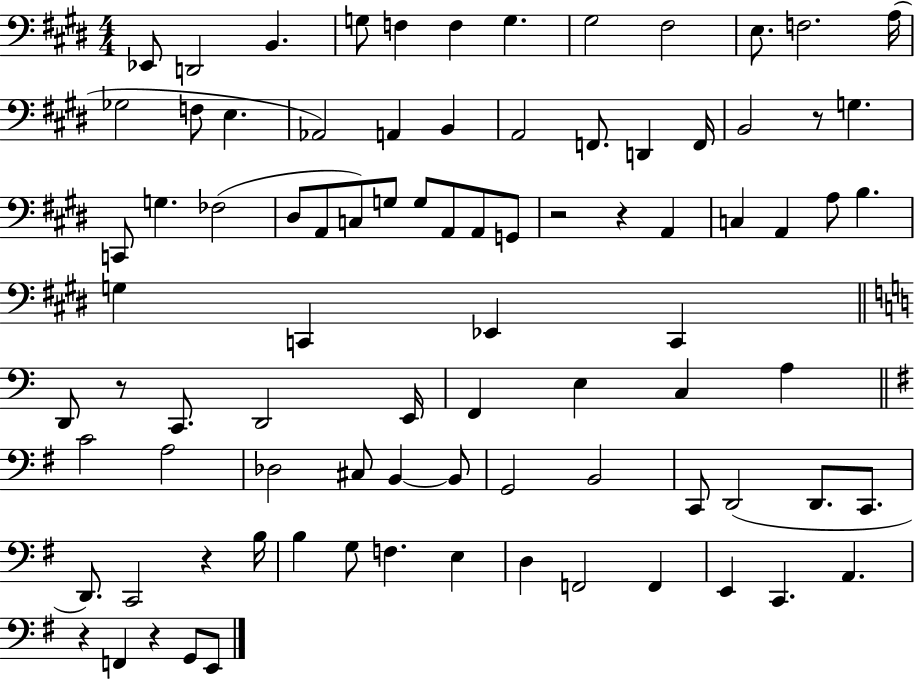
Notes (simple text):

Eb2/e D2/h B2/q. G3/e F3/q F3/q G3/q. G#3/h F#3/h E3/e. F3/h. A3/s Gb3/h F3/e E3/q. Ab2/h A2/q B2/q A2/h F2/e. D2/q F2/s B2/h R/e G3/q. C2/e G3/q. Fb3/h D#3/e A2/e C3/e G3/e G3/e A2/e A2/e G2/e R/h R/q A2/q C3/q A2/q A3/e B3/q. G3/q C2/q Eb2/q C2/q D2/e R/e C2/e. D2/h E2/s F2/q E3/q C3/q A3/q C4/h A3/h Db3/h C#3/e B2/q B2/e G2/h B2/h C2/e D2/h D2/e. C2/e. D2/e. C2/h R/q B3/s B3/q G3/e F3/q. E3/q D3/q F2/h F2/q E2/q C2/q. A2/q. R/q F2/q R/q G2/e E2/e